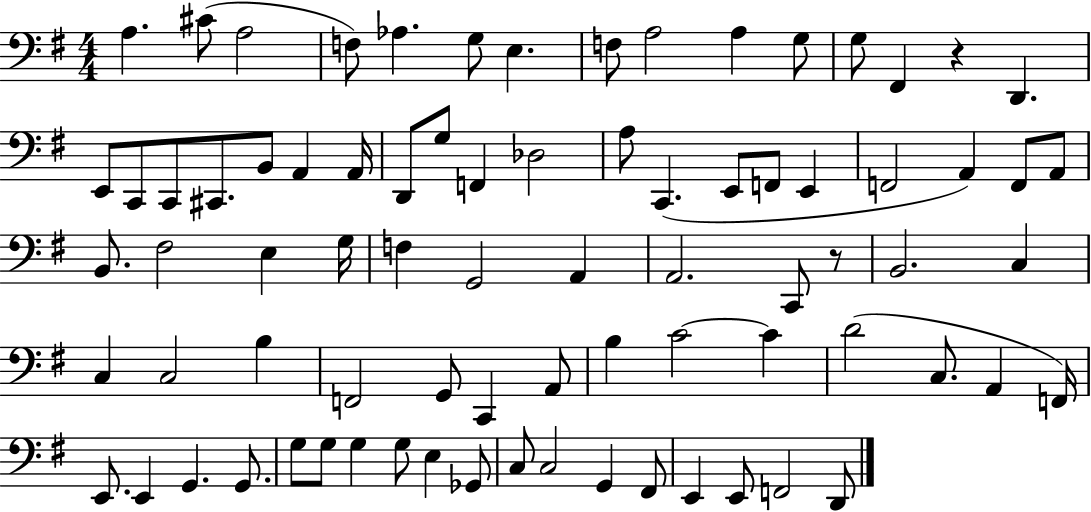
A3/q. C#4/e A3/h F3/e Ab3/q. G3/e E3/q. F3/e A3/h A3/q G3/e G3/e F#2/q R/q D2/q. E2/e C2/e C2/e C#2/e. B2/e A2/q A2/s D2/e G3/e F2/q Db3/h A3/e C2/q. E2/e F2/e E2/q F2/h A2/q F2/e A2/e B2/e. F#3/h E3/q G3/s F3/q G2/h A2/q A2/h. C2/e R/e B2/h. C3/q C3/q C3/h B3/q F2/h G2/e C2/q A2/e B3/q C4/h C4/q D4/h C3/e. A2/q F2/s E2/e. E2/q G2/q. G2/e. G3/e G3/e G3/q G3/e E3/q Gb2/e C3/e C3/h G2/q F#2/e E2/q E2/e F2/h D2/e